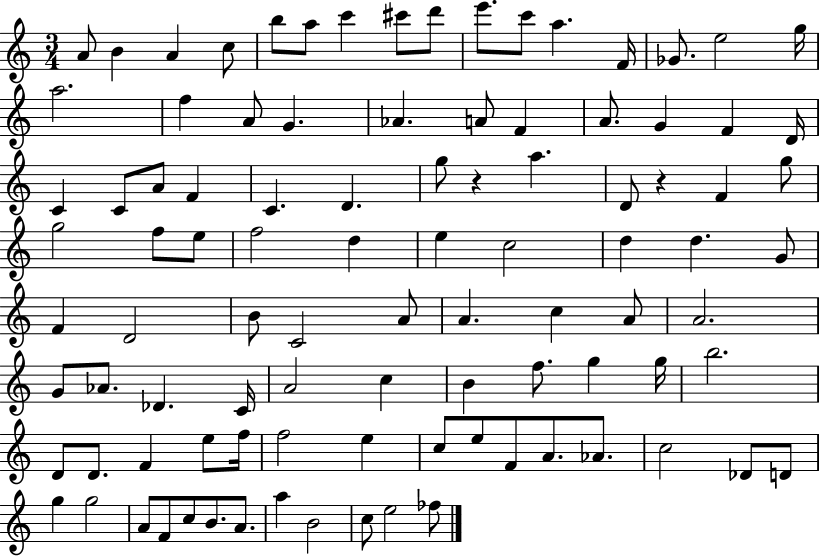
A4/e B4/q A4/q C5/e B5/e A5/e C6/q C#6/e D6/e E6/e. C6/e A5/q. F4/s Gb4/e. E5/h G5/s A5/h. F5/q A4/e G4/q. Ab4/q. A4/e F4/q A4/e. G4/q F4/q D4/s C4/q C4/e A4/e F4/q C4/q. D4/q. G5/e R/q A5/q. D4/e R/q F4/q G5/e G5/h F5/e E5/e F5/h D5/q E5/q C5/h D5/q D5/q. G4/e F4/q D4/h B4/e C4/h A4/e A4/q. C5/q A4/e A4/h. G4/e Ab4/e. Db4/q. C4/s A4/h C5/q B4/q F5/e. G5/q G5/s B5/h. D4/e D4/e. F4/q E5/e F5/s F5/h E5/q C5/e E5/e F4/e A4/e. Ab4/e. C5/h Db4/e D4/e G5/q G5/h A4/e F4/e C5/e B4/e. A4/e. A5/q B4/h C5/e E5/h Fb5/e